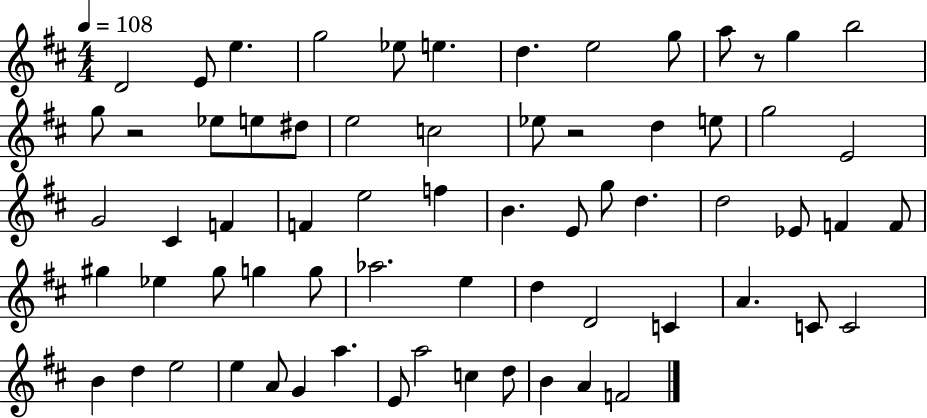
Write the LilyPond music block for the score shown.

{
  \clef treble
  \numericTimeSignature
  \time 4/4
  \key d \major
  \tempo 4 = 108
  d'2 e'8 e''4. | g''2 ees''8 e''4. | d''4. e''2 g''8 | a''8 r8 g''4 b''2 | \break g''8 r2 ees''8 e''8 dis''8 | e''2 c''2 | ees''8 r2 d''4 e''8 | g''2 e'2 | \break g'2 cis'4 f'4 | f'4 e''2 f''4 | b'4. e'8 g''8 d''4. | d''2 ees'8 f'4 f'8 | \break gis''4 ees''4 gis''8 g''4 g''8 | aes''2. e''4 | d''4 d'2 c'4 | a'4. c'8 c'2 | \break b'4 d''4 e''2 | e''4 a'8 g'4 a''4. | e'8 a''2 c''4 d''8 | b'4 a'4 f'2 | \break \bar "|."
}